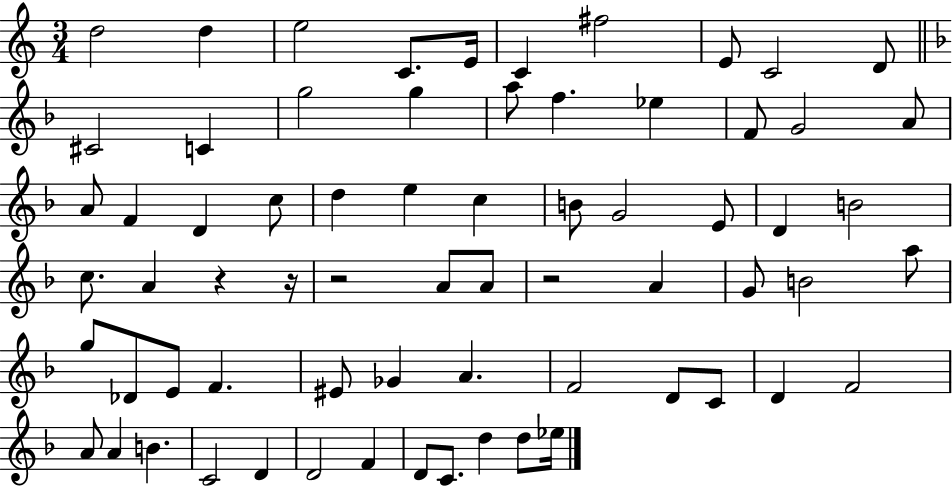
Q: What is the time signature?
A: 3/4